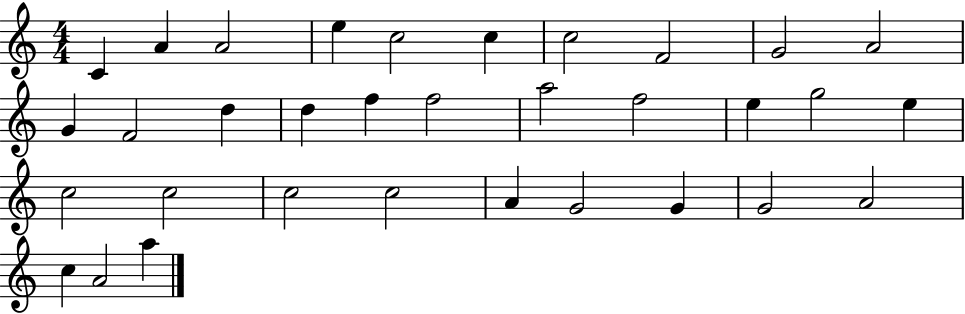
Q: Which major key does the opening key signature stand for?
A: C major